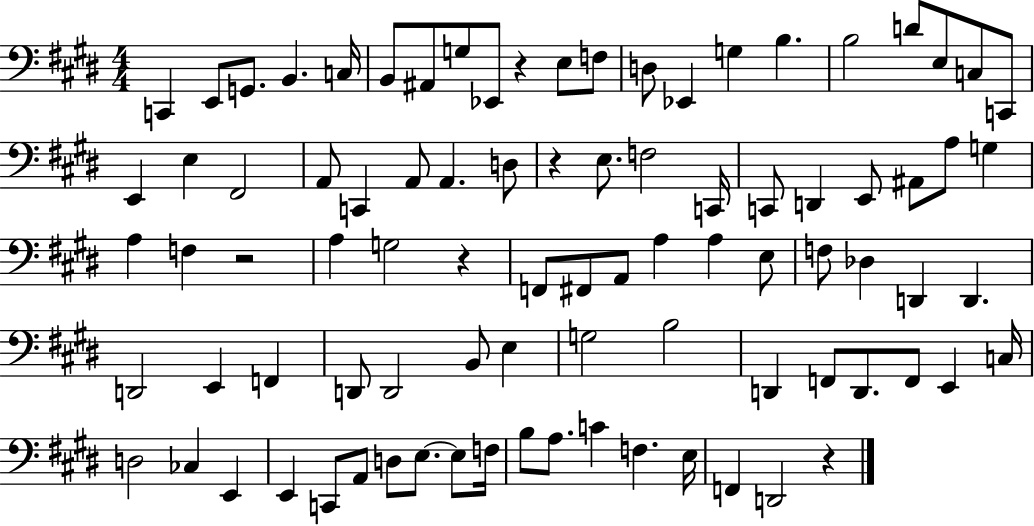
X:1
T:
M:4/4
L:1/8
K:E clef=bass
=C,,2 E,, =G,,3/2 B,,3 =C,/2 | B,, ^A,, =G, _E,, z2 =E, =F, | =D, _E,,2 =G,2 B,3 | B,4 =D E, =C, =C,, |
E,,2 E,2 F,,4 | A,, =C,,2 A,, A,,3 =D, | z2 E,3/2 =F,4 =C,,/2 | =C,, =D,,2 E,, ^A,, =A, =G,2 |
A,2 =F,2 z4 | A,2 =G,4 z2 | =F,, ^F,, A,, A,2 A,2 E, | =F, _D,2 =D,,2 =D,,3 |
=D,,4 E,,2 =F,,2 | =D,, =D,,4 B,, E,2 | =G,4 B,4 | =D,,2 =F,, =D,,3/2 =F,, E,,2 =C,/2 |
=D,4 _C,2 E,,2 | E,,2 =C,, A,, =D, E,3/2- E, =F,/2 | B, A,3/2 =C2 =F,3 E,/2 | =F,,2 =D,,4 z2 |]